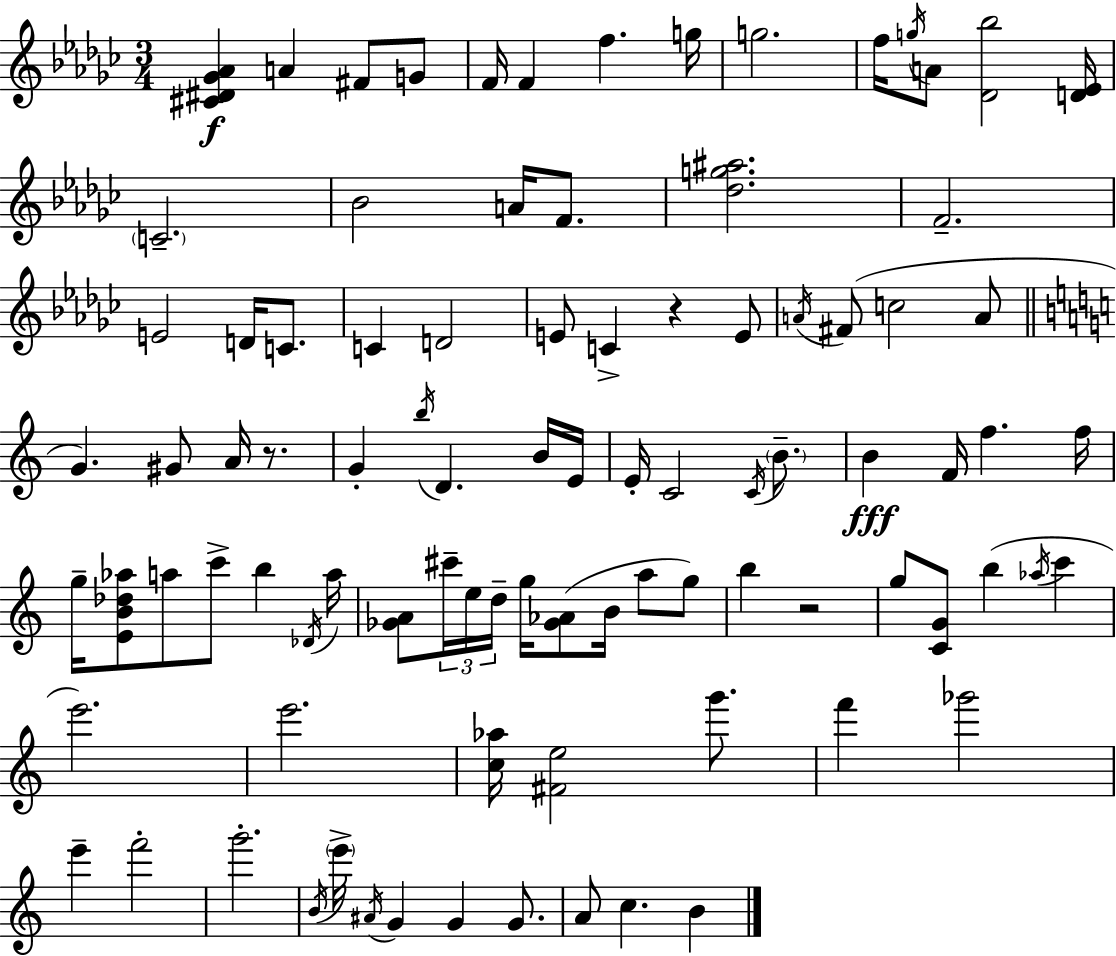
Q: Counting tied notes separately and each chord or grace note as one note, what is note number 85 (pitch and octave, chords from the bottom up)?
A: G4